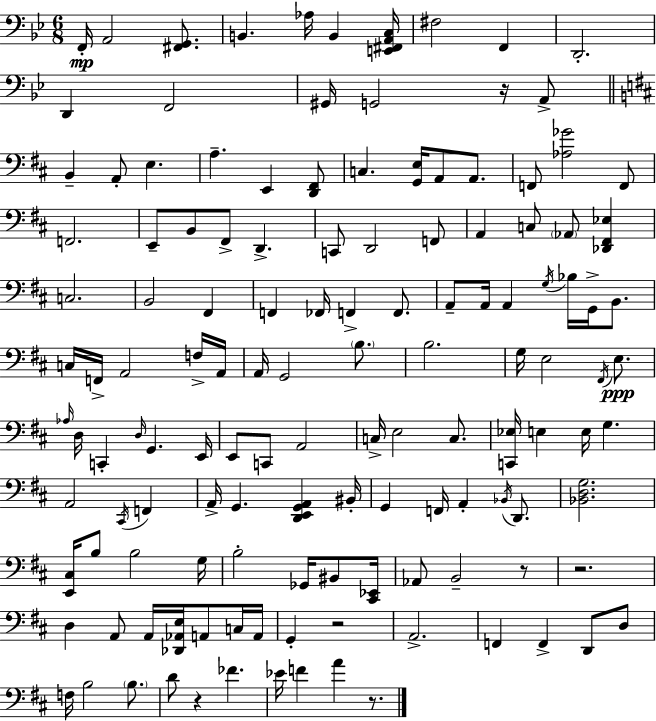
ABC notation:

X:1
T:
M:6/8
L:1/8
K:Gm clef=bass
!mp!.F,,/2 A,,4 [^F,,G,,]3/2 | =B,,3 _A,/2 =B,,2 [=E,,^F,,=A,,C,]/2 | ^F,4 =F,,2 | .D,,6 |
D,,2 F,,4 | ^G,,/2 =G,,4 z/2 !accent!A,, ||
K:D clef=bass
!tenuto!B,,2 .A,, E,3 | !tenuto!A,3 E,,2 [D,,F,,] | =C,3 [G,,E,]/2 A,, A,,3/2 | =F,, [_A,_G]4 =F,, |
=F,,6 | !tenuto!E,, B,, !accent!F,, !accent!D,,3 | =C,, D,,4 =F,, | A,,2 =C, _A,, [_D,,F,,_E,]2 |
=C,6 | B,,4 F,,2 | =F,,2 _F,,/2 !accent!=F,,2 =F,,3/2 | !tenuto!A,, A,,/2 A,,2 {/G,/2} _B,/2 !accent!G,,/2 =B,,3/2 |
=C,/2 !accent!=F,,/2 A,,4 !accent!=F,/2 A,,/2 | A,,/2 G,,4 B,3/2 | B,6 | G,/2 E,4 {/F,,/2} !ppp!E,3/2 |
{_A,/2} D,/2 .=C,,2 {D,/2} G,,3 E,,/2 | E,, =C,, A,,4 | !accent!=C,/2 E,4 =C,3/2 | [=C,,_E,]/2 =E,2 =E,/2 G,3 |
A,,4 {/C,,/2} =F,,2 | !accent!A,,/2 G,,3 [D,,E,,G,,A,,]2 .^B,,/2 | G,,2 =F,,/2 .A,,2 {/_B,,/2} D,,3/2 | [_B,,D,G,]6 |
[E,,C,]/2 B, B,4 G,/2 | .B,4 _G,,/2 ^B,, [C,,_E,,]/2 | _A,, !tenuto!B,,4 z | z6 |
D,2 A,, A,,/2 [_D,,_A,,E,]/2 =A,, =C,/2 =A,,/2 | .G,,2 z4 | !accent!A,,6 | =F,,2 !accent!=F,,2 D,, D, |
=F,/2 B,4 B,3/2 | D z2 _F3 | _E/2 =F2 A2 z3/2 |]